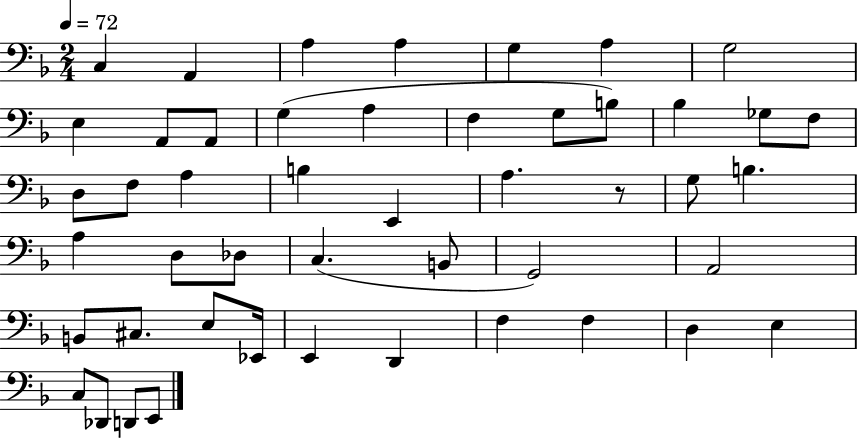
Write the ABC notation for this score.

X:1
T:
M:2/4
L:1/8
Q:1/4=72
K:F clef=bass
C,2 A,,2 | A,2 A,2 | G,2 A,2 | G,4 |
E,2 A,, A,, | (G,2 A,2 | F,2 G, =B,) | B,2 _G, F, |
D, F, A,2 | =B,2 E,,2 | A,3 z | G, =B,3 |
A,2 D, _D, | (C,3 =B,, | G,,4) | A,,4 |
=B,, ^C,3/2 E, _E,,/2 | E,,2 D,,2 | F,2 F,2 | D,2 E,2 |
C, _D,, =D,, E,, |]